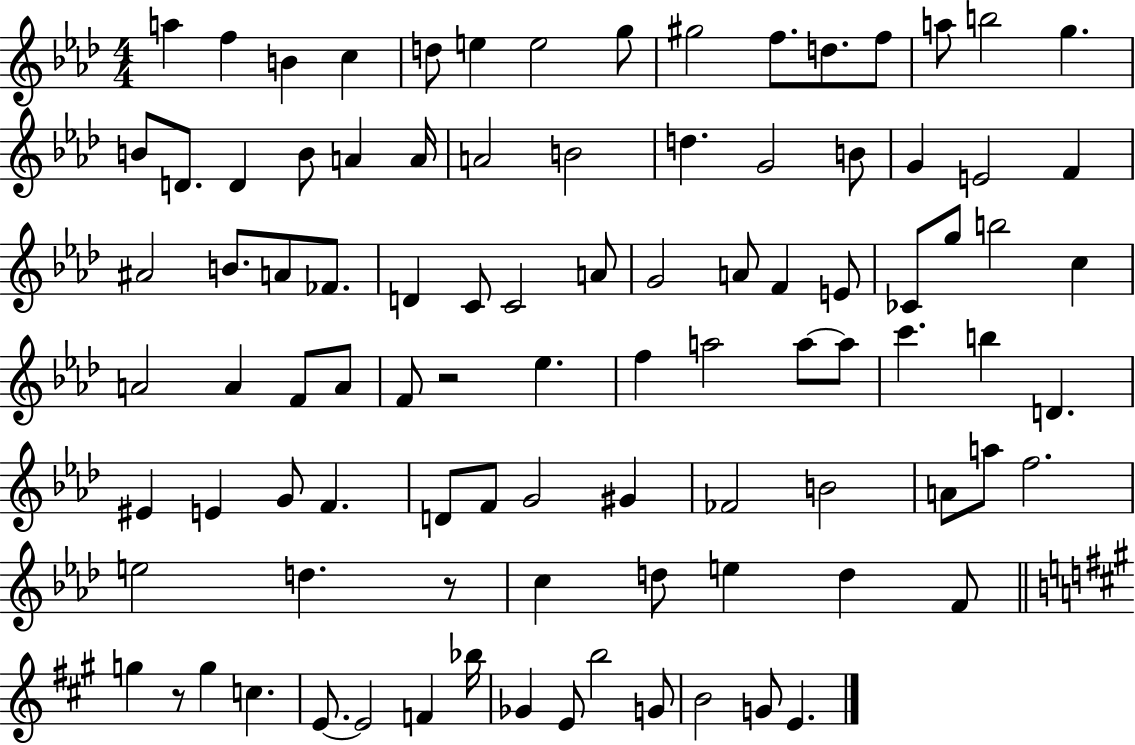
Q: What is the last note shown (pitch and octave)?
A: E4